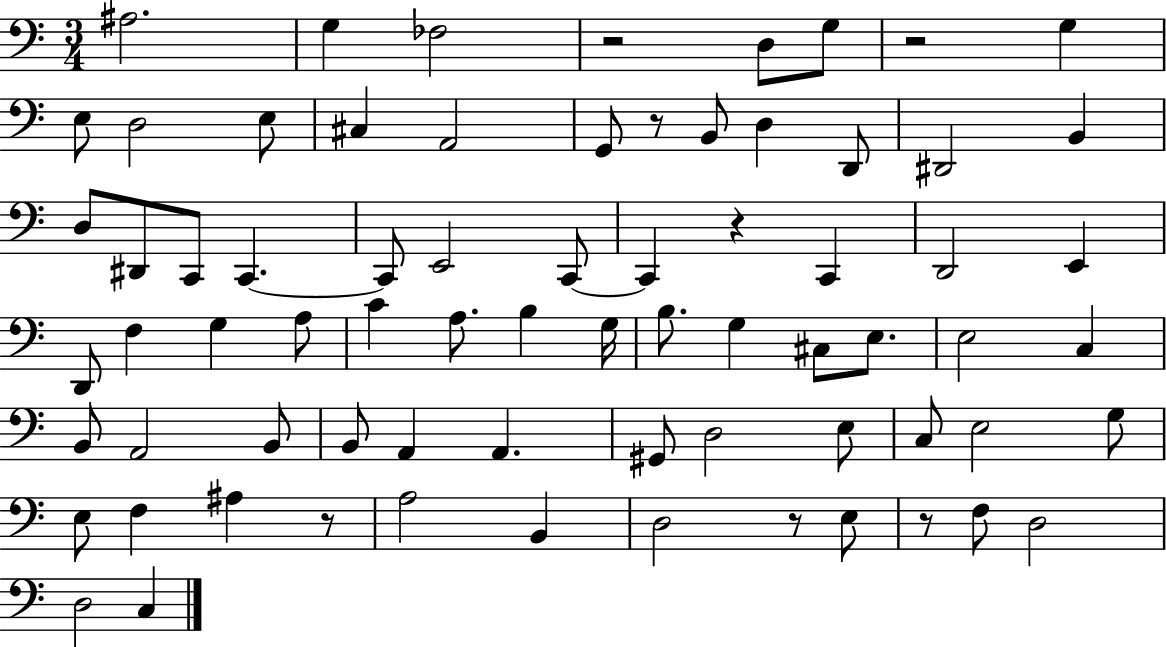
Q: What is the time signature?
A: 3/4